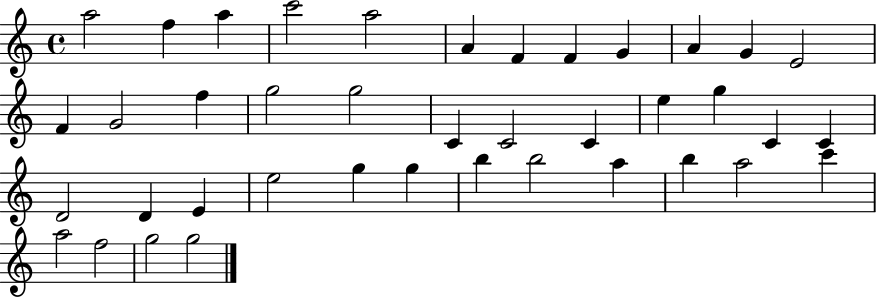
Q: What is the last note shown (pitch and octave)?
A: G5